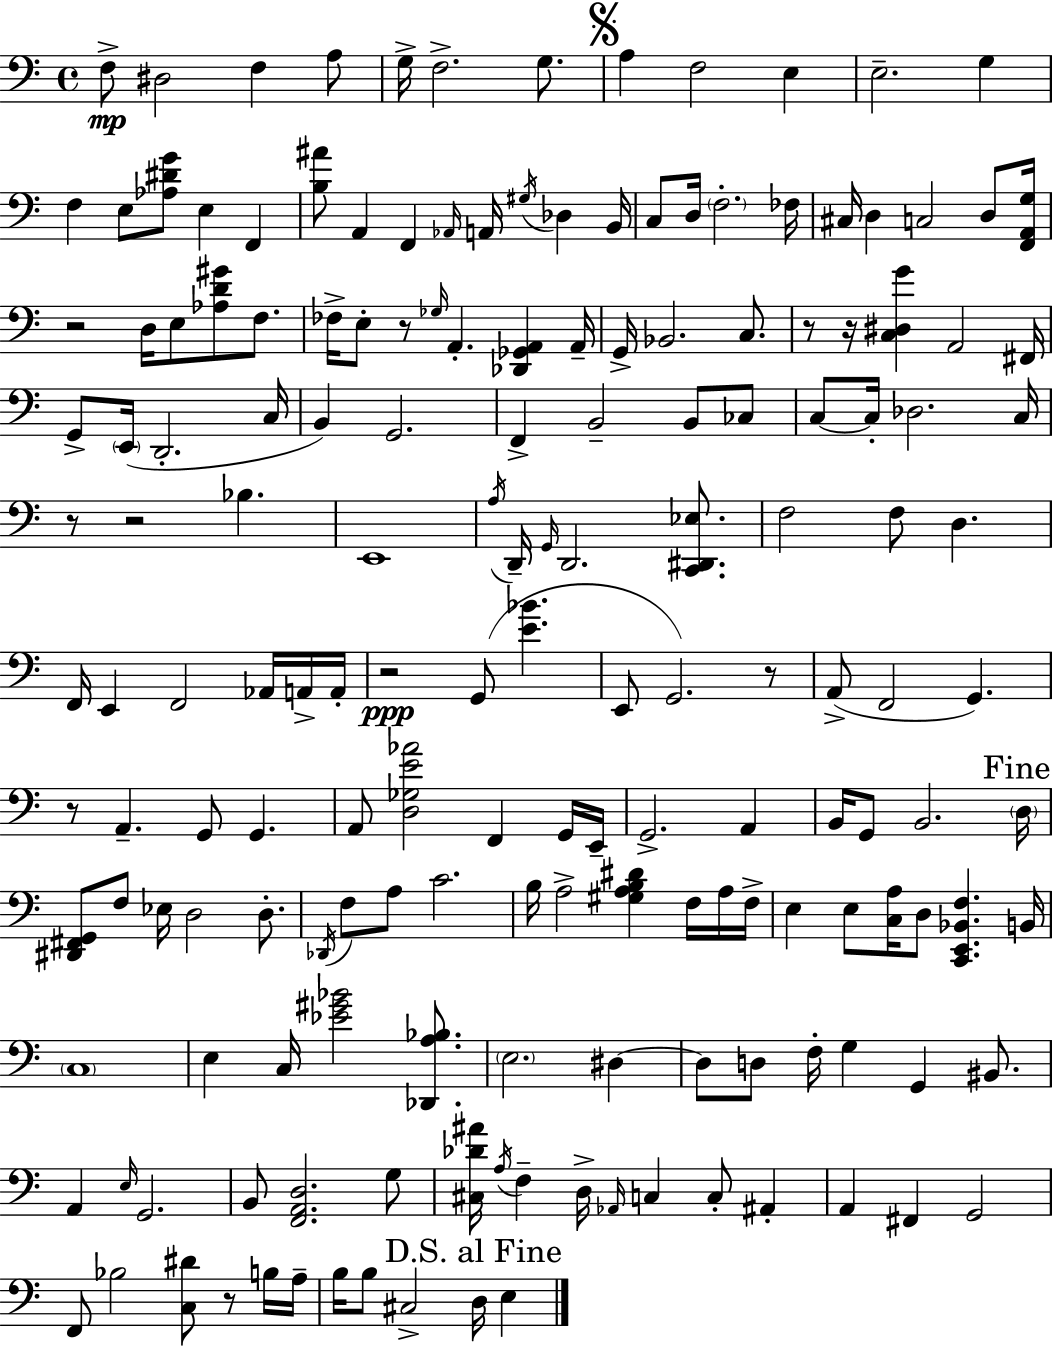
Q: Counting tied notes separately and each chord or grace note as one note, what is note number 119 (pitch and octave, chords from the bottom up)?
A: [C3,A3]